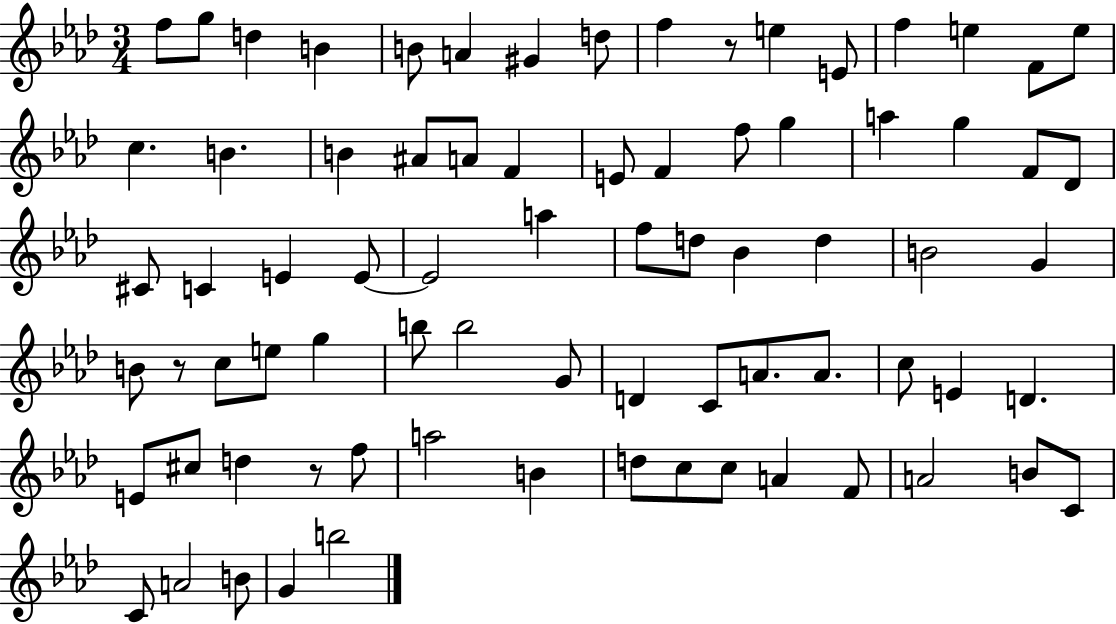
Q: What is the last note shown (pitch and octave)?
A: B5